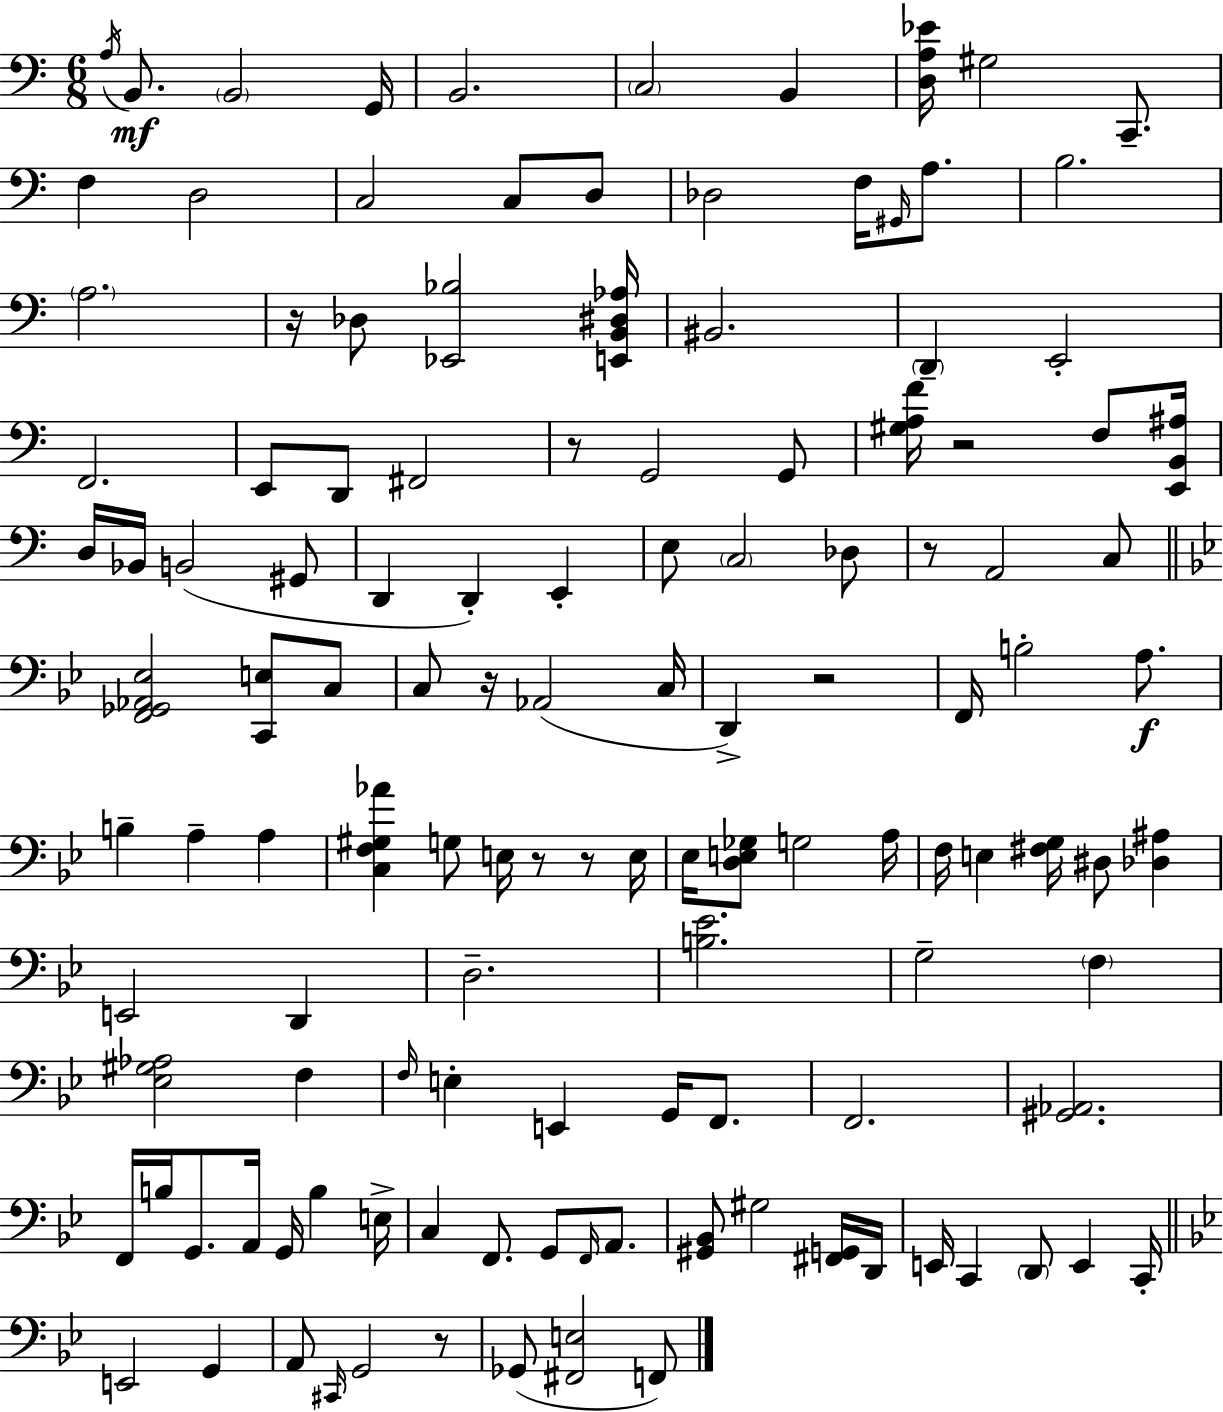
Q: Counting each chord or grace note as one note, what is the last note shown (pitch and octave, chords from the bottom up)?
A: F2